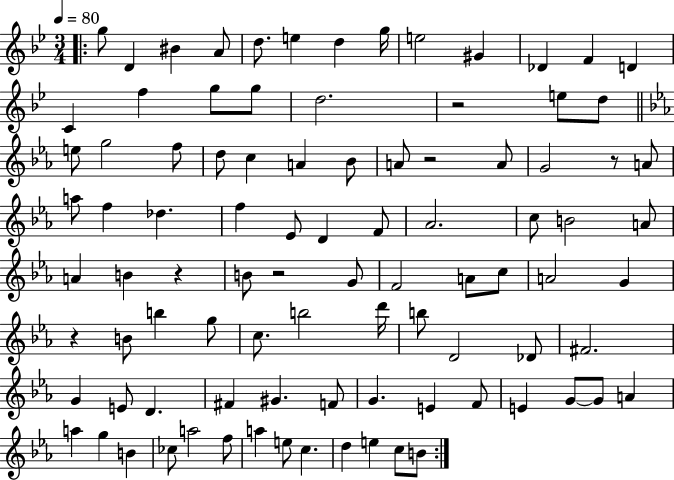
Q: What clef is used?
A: treble